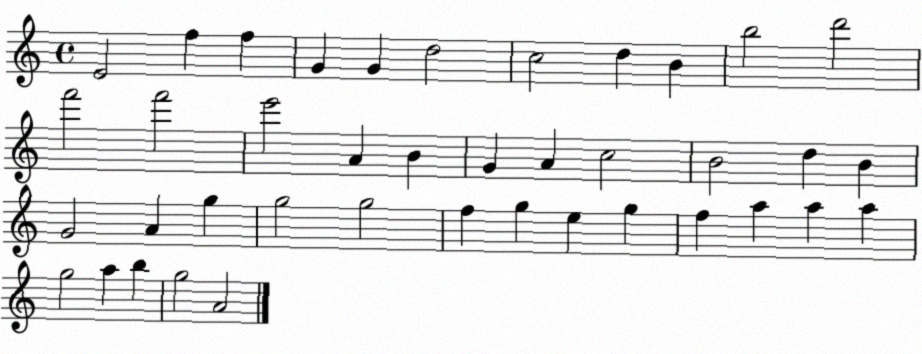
X:1
T:
M:C
L:1/8
K:C
E4 f2 f2 | G2 G2 d4 | c4 d2 B2 | b4 d'4 |
f'4 f'4 | e'4 A2 B2 | G2 A2 c4 | B4 d2 B2 |
G4 A2 g2 | g4 g4 | f2 g2 e2 g2 | f2 a2 a2 a2 |
g4 a2 b2 | g4 A4 |]